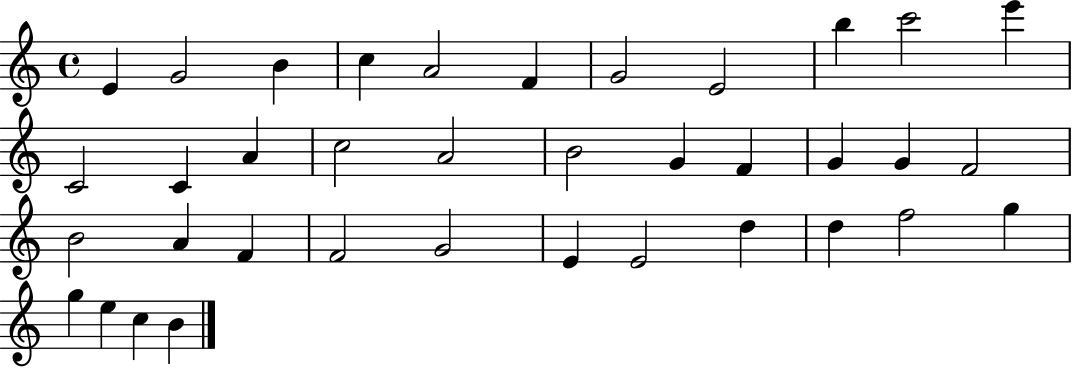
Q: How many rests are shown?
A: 0